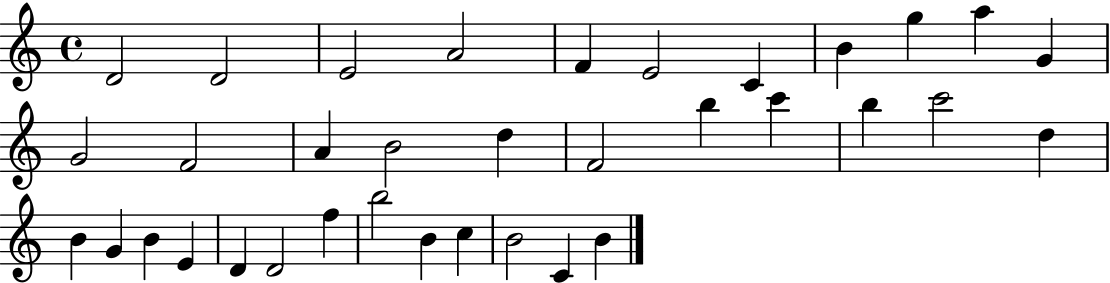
{
  \clef treble
  \time 4/4
  \defaultTimeSignature
  \key c \major
  d'2 d'2 | e'2 a'2 | f'4 e'2 c'4 | b'4 g''4 a''4 g'4 | \break g'2 f'2 | a'4 b'2 d''4 | f'2 b''4 c'''4 | b''4 c'''2 d''4 | \break b'4 g'4 b'4 e'4 | d'4 d'2 f''4 | b''2 b'4 c''4 | b'2 c'4 b'4 | \break \bar "|."
}